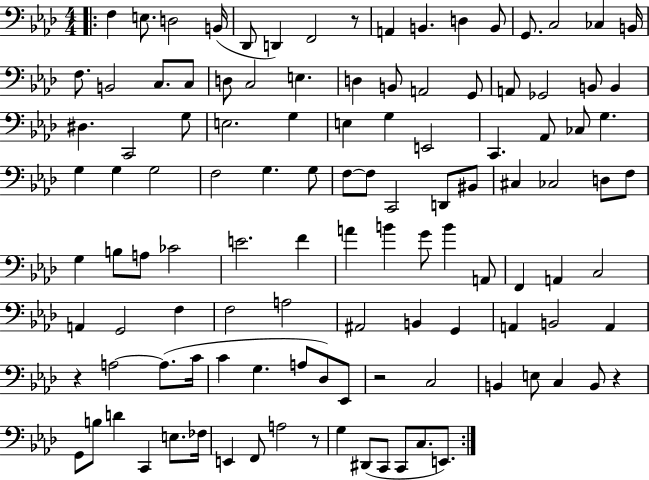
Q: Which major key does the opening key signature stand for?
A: Ab major